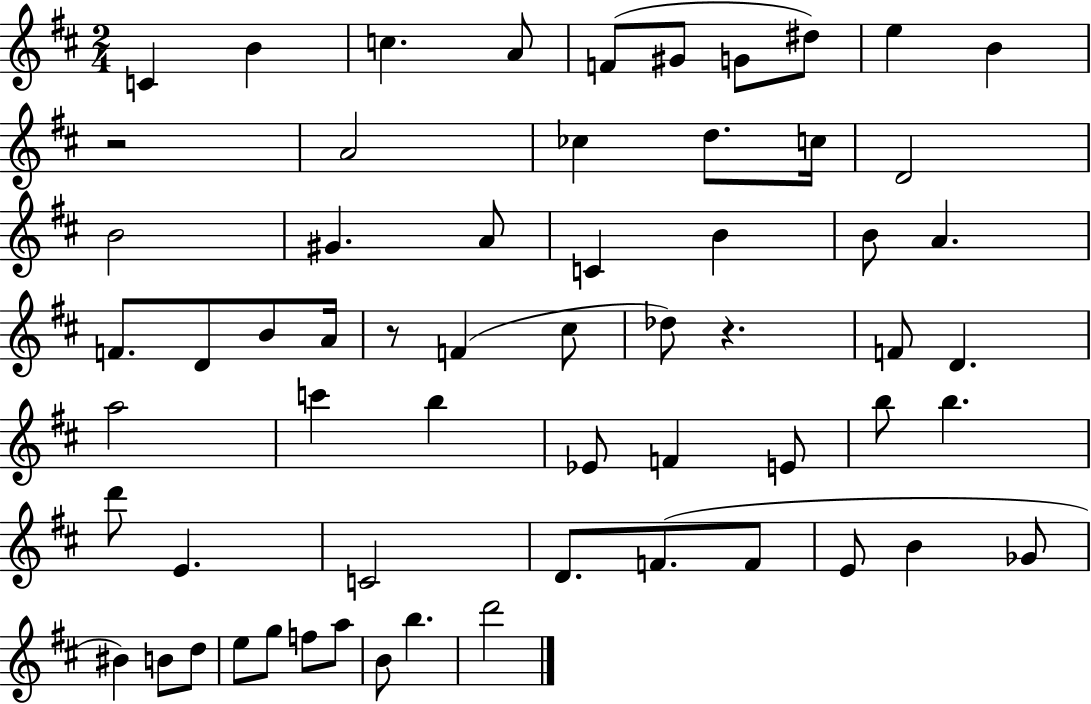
X:1
T:
M:2/4
L:1/8
K:D
=C2 B2 | =c3 A | (=F ^G =G ^d) | e2 B2 |
z4 | A4 | _c2 d3/2 =c/2 | D4 |
B4 | ^G3 A | =C2 B2 | B A3 |
=F3/2 D B A/2 | z (=F2 c | _d) z3 | =F D3 |
a4 | =c'2 b2 | _E =F2 =E | b b3 |
d' E3 | =C4 | D3/2 (=F3/2 =F | E B2 _G |
^B2) =B d | e g =f a | B b3 | d'4 |]